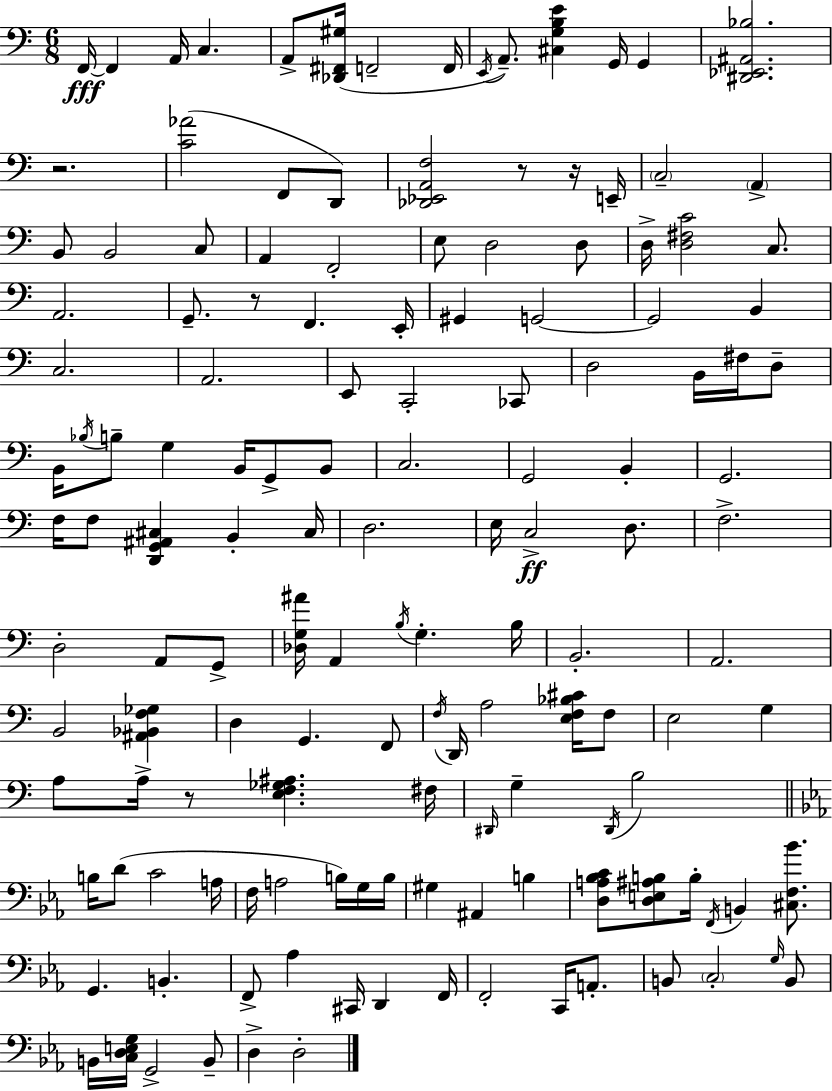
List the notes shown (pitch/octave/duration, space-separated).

F2/s F2/q A2/s C3/q. A2/e [Db2,F#2,G#3]/s F2/h F2/s {E2/s} A2/e. [C#3,G3,B3,E4]/q G2/s G2/q [D#2,Eb2,A#2,Bb3]/h. R/h. [C4,Ab4]/h F2/e D2/e [Db2,Eb2,A2,F3]/h R/e R/s E2/s C3/h A2/q B2/e B2/h C3/e A2/q F2/h E3/e D3/h D3/e D3/s [D3,F#3,C4]/h C3/e. A2/h. G2/e. R/e F2/q. E2/s G#2/q G2/h G2/h B2/q C3/h. A2/h. E2/e C2/h Cb2/e D3/h B2/s F#3/s D3/e B2/s {Bb3/s} B3/e G3/q B2/s G2/e B2/e C3/h. G2/h B2/q G2/h. F3/s F3/e [D2,G2,A#2,C#3]/q B2/q C#3/s D3/h. E3/s C3/h D3/e. F3/h. D3/h A2/e G2/e [Db3,G3,A#4]/s A2/q {B3/s} G3/q. B3/s B2/h. A2/h. B2/h [A#2,Bb2,F3,Gb3]/q D3/q G2/q. F2/e {F3/s} D2/s A3/h [E3,F3,Bb3,C#4]/s F3/e E3/h G3/q A3/e A3/s R/e [E3,F3,Gb3,A#3]/q. F#3/s {D#2/s} G3/q {D#2/s} B3/h B3/s D4/e C4/h A3/s F3/s A3/h B3/s G3/s B3/s G#3/q A#2/q B3/q [D3,A3,Bb3,C4]/e [D3,E3,A#3,B3]/e B3/s {F2/s} B2/q [C#3,F3,Bb4]/e. G2/q. B2/q. F2/e Ab3/q C#2/s D2/q F2/s F2/h C2/s A2/e. B2/e C3/h {G3/s} B2/e B2/s [C3,D3,E3,G3]/s G2/h B2/e D3/q D3/h